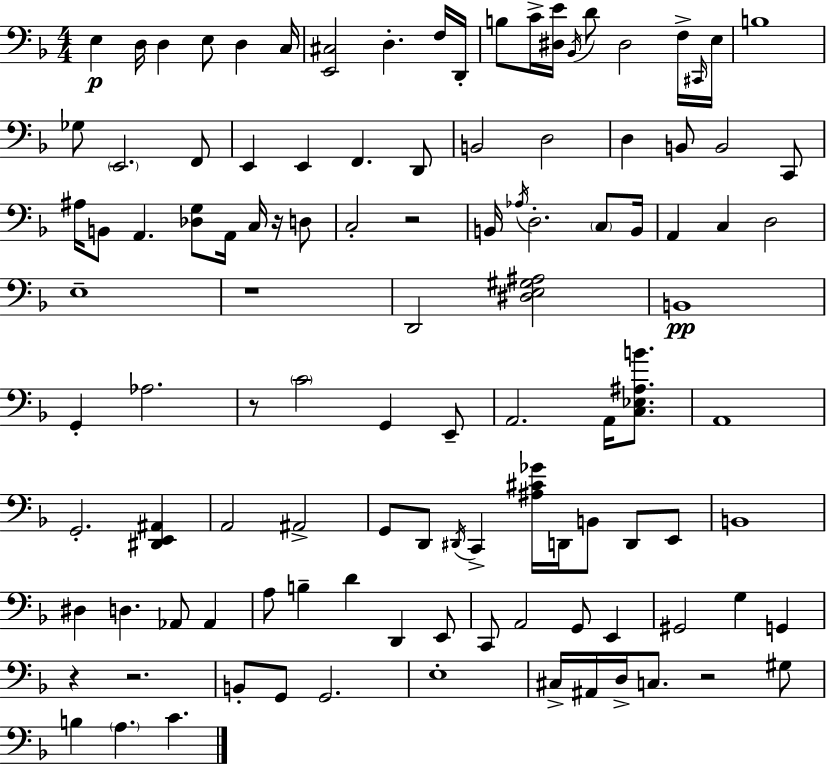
X:1
T:
M:4/4
L:1/8
K:Dm clef=bass
!p!E,2 D,/2 D,2 E, D,2 C,/2 | [E,,^C,]4 .D,3 F,/2 .D,,/2 | =B, !accent!C/2 [^D,E]/2 {/_B,,/2} =D ^D,4 !accent!F,/2 {^C,,/2} E,/2 | =B,8 |
_G, E,,6 F,, | E,,2 E,,2 F,,3 D,, | =B,,4 D,4 | D,2 =B,, =B,,4 C,, |
^A,/2 =B,, =A,,3 [_D,G,] =A,,/2 C,/2 z/2 =D, | .C,4 z4 | =B,,/2 {/_A,/2} .D,6 C, =B,,/2 | A,,2 C,2 D,4 |
!tenuto!E,8 | z8 | D,,4 [^D,E,^G,^A,]4 | !pp!=B,,8 |
.G,,2 _A,6 | z C4 G,,2 !tenuto!E,, | A,,6 A,,/2 [C,_E,^A,=B]3/2 | A,,8 |
.G,,6 [^D,,E,,^A,,]2 | A,,4 !accent!^A,,4 | G,, D,, {/^D,,/2} !accent!C,,2 [^A,^C_G]/2 =D,,/2 =B,, =D,, E,, | =B,,8 |
^D,2 =D,3 _A,, _A,,2 | A, !tenuto!=B,2 D2 D,,2 E,, | C,, A,,4 G,, E,,2 | ^G,,4 =G,2 =G,,2 |
z2 z6 | .=B,, G,, G,,6 | .E,8 | !accent!^C,/2 ^A,,/2 !accent!D,/2 =C,3/2 z4 ^G, |
=B,2 A,3 C3 |]